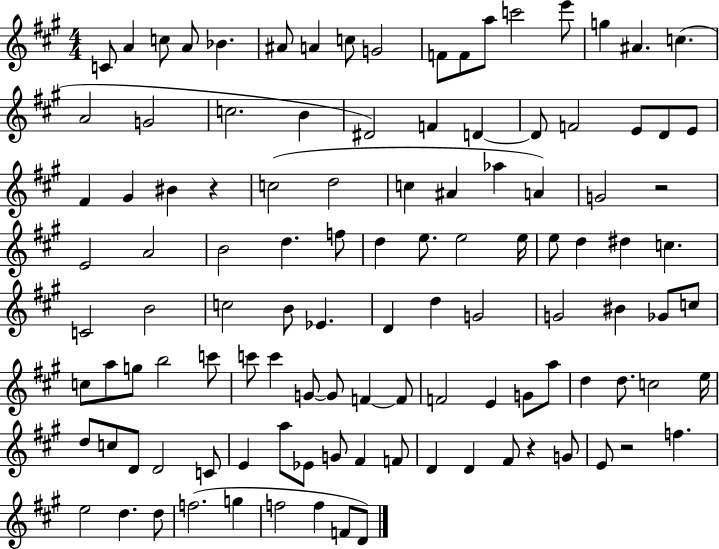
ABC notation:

X:1
T:
M:4/4
L:1/8
K:A
=C A2 =c A _B3 | ^A =A2 =c =G4 | =F =F a =c'4 e' | =g2 ^A3 (=c3 |
A4 =G4 | =c6 B2 | ^D4) =F2 =D2- | D =F4 E D E |
F2 G2 ^B2 z2 | (=c4 d4 | =c2 ^A2 _a2 =A2) | =G4 z4 |
E4 A4 | B4 d3 =f | d2 e3/2 e4 e/2 | e d2 ^d2 =c3 |
=C4 B4 | =c4 B _E3 | D2 d2 =G4 | =G4 ^B2 _G =c |
=c a =g b4 =c' | =c' =c'2 =G- =G =F2- =F | =F4 E2 =G a | d2 d3/2 =c4 e/2 |
d =c D D4 =C | E2 a _E =G F2 =F | D2 D2 F z2 =G | E z4 =f3 |
e4 d3 d | (=f6 =g2 | =f4 =f2 =F D) |]